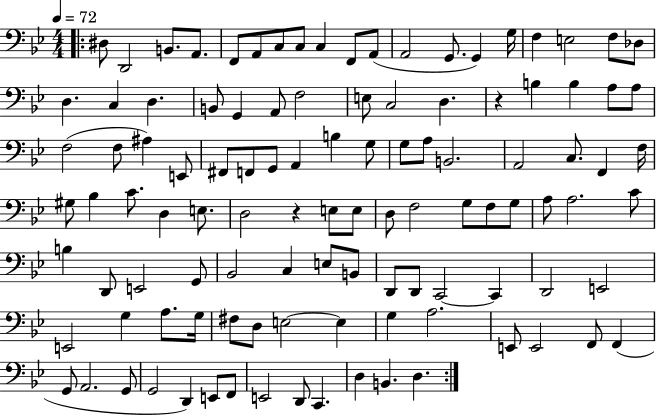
D#3/e D2/h B2/e. A2/e. F2/e A2/e C3/e C3/e C3/q F2/e A2/e A2/h G2/e. G2/q G3/s F3/q E3/h F3/e Db3/e D3/q. C3/q D3/q. B2/e G2/q A2/e F3/h E3/e C3/h D3/q. R/q B3/q B3/q A3/e A3/e F3/h F3/e A#3/q E2/e F#2/e F2/e G2/e A2/q B3/q G3/e G3/e A3/e B2/h. A2/h C3/e. F2/q F3/s G#3/e Bb3/q C4/e. D3/q E3/e. D3/h R/q E3/e E3/e D3/e F3/h G3/e F3/e G3/e A3/e A3/h. C4/e B3/q D2/e E2/h G2/e Bb2/h C3/q E3/e B2/e D2/e D2/e C2/h C2/q D2/h E2/h E2/h G3/q A3/e. G3/s F#3/e D3/e E3/h E3/q G3/q A3/h. E2/e E2/h F2/e F2/q G2/e A2/h. G2/e G2/h D2/q E2/e F2/e E2/h D2/e C2/q. D3/q B2/q. D3/q.